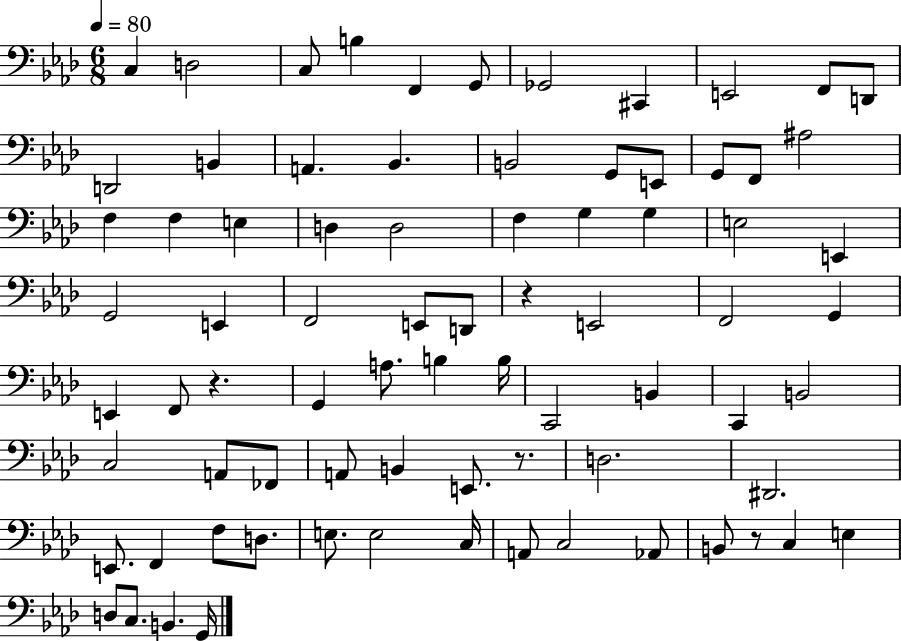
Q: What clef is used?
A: bass